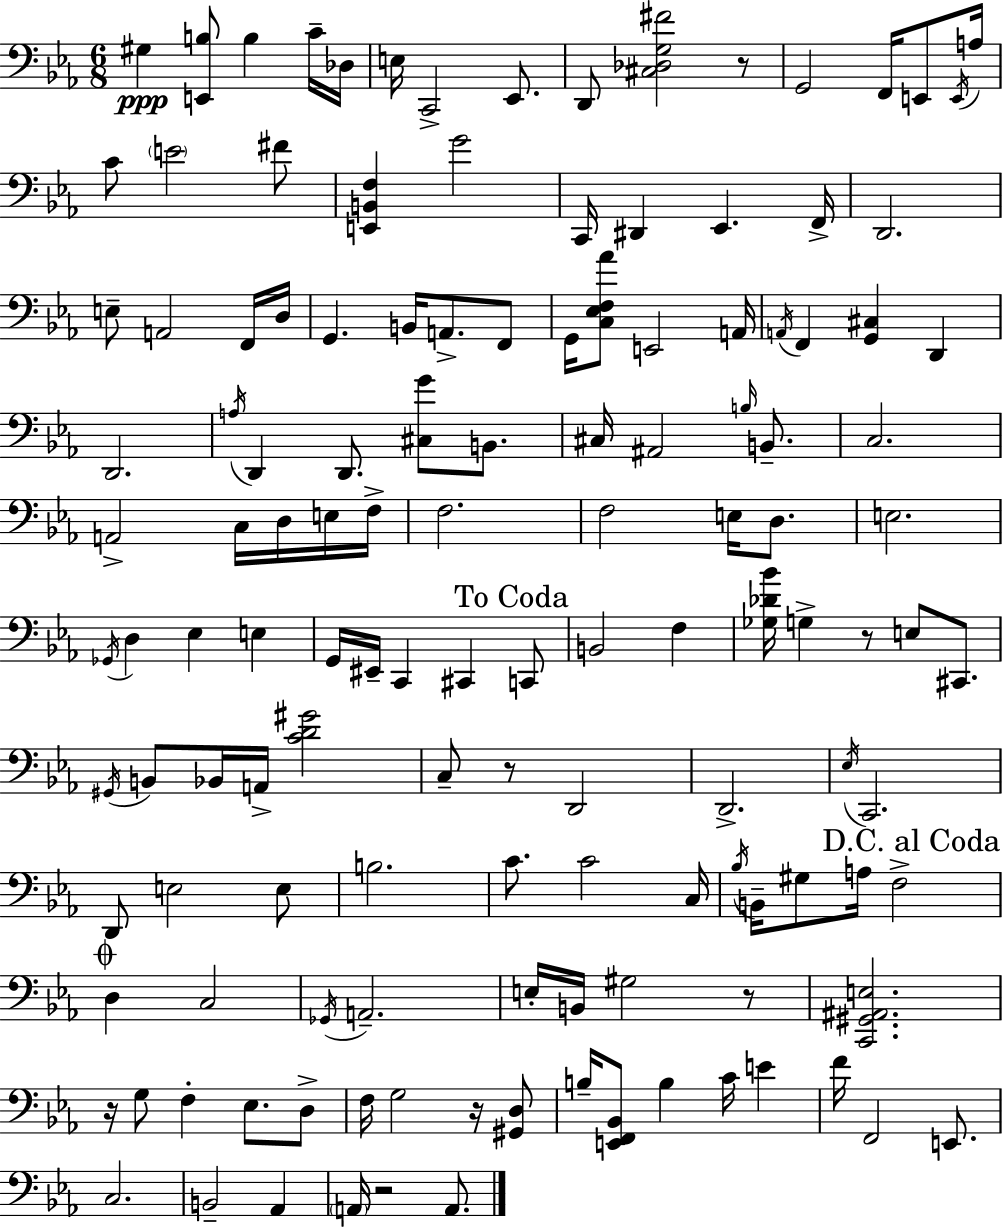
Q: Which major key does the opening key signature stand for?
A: Eb major